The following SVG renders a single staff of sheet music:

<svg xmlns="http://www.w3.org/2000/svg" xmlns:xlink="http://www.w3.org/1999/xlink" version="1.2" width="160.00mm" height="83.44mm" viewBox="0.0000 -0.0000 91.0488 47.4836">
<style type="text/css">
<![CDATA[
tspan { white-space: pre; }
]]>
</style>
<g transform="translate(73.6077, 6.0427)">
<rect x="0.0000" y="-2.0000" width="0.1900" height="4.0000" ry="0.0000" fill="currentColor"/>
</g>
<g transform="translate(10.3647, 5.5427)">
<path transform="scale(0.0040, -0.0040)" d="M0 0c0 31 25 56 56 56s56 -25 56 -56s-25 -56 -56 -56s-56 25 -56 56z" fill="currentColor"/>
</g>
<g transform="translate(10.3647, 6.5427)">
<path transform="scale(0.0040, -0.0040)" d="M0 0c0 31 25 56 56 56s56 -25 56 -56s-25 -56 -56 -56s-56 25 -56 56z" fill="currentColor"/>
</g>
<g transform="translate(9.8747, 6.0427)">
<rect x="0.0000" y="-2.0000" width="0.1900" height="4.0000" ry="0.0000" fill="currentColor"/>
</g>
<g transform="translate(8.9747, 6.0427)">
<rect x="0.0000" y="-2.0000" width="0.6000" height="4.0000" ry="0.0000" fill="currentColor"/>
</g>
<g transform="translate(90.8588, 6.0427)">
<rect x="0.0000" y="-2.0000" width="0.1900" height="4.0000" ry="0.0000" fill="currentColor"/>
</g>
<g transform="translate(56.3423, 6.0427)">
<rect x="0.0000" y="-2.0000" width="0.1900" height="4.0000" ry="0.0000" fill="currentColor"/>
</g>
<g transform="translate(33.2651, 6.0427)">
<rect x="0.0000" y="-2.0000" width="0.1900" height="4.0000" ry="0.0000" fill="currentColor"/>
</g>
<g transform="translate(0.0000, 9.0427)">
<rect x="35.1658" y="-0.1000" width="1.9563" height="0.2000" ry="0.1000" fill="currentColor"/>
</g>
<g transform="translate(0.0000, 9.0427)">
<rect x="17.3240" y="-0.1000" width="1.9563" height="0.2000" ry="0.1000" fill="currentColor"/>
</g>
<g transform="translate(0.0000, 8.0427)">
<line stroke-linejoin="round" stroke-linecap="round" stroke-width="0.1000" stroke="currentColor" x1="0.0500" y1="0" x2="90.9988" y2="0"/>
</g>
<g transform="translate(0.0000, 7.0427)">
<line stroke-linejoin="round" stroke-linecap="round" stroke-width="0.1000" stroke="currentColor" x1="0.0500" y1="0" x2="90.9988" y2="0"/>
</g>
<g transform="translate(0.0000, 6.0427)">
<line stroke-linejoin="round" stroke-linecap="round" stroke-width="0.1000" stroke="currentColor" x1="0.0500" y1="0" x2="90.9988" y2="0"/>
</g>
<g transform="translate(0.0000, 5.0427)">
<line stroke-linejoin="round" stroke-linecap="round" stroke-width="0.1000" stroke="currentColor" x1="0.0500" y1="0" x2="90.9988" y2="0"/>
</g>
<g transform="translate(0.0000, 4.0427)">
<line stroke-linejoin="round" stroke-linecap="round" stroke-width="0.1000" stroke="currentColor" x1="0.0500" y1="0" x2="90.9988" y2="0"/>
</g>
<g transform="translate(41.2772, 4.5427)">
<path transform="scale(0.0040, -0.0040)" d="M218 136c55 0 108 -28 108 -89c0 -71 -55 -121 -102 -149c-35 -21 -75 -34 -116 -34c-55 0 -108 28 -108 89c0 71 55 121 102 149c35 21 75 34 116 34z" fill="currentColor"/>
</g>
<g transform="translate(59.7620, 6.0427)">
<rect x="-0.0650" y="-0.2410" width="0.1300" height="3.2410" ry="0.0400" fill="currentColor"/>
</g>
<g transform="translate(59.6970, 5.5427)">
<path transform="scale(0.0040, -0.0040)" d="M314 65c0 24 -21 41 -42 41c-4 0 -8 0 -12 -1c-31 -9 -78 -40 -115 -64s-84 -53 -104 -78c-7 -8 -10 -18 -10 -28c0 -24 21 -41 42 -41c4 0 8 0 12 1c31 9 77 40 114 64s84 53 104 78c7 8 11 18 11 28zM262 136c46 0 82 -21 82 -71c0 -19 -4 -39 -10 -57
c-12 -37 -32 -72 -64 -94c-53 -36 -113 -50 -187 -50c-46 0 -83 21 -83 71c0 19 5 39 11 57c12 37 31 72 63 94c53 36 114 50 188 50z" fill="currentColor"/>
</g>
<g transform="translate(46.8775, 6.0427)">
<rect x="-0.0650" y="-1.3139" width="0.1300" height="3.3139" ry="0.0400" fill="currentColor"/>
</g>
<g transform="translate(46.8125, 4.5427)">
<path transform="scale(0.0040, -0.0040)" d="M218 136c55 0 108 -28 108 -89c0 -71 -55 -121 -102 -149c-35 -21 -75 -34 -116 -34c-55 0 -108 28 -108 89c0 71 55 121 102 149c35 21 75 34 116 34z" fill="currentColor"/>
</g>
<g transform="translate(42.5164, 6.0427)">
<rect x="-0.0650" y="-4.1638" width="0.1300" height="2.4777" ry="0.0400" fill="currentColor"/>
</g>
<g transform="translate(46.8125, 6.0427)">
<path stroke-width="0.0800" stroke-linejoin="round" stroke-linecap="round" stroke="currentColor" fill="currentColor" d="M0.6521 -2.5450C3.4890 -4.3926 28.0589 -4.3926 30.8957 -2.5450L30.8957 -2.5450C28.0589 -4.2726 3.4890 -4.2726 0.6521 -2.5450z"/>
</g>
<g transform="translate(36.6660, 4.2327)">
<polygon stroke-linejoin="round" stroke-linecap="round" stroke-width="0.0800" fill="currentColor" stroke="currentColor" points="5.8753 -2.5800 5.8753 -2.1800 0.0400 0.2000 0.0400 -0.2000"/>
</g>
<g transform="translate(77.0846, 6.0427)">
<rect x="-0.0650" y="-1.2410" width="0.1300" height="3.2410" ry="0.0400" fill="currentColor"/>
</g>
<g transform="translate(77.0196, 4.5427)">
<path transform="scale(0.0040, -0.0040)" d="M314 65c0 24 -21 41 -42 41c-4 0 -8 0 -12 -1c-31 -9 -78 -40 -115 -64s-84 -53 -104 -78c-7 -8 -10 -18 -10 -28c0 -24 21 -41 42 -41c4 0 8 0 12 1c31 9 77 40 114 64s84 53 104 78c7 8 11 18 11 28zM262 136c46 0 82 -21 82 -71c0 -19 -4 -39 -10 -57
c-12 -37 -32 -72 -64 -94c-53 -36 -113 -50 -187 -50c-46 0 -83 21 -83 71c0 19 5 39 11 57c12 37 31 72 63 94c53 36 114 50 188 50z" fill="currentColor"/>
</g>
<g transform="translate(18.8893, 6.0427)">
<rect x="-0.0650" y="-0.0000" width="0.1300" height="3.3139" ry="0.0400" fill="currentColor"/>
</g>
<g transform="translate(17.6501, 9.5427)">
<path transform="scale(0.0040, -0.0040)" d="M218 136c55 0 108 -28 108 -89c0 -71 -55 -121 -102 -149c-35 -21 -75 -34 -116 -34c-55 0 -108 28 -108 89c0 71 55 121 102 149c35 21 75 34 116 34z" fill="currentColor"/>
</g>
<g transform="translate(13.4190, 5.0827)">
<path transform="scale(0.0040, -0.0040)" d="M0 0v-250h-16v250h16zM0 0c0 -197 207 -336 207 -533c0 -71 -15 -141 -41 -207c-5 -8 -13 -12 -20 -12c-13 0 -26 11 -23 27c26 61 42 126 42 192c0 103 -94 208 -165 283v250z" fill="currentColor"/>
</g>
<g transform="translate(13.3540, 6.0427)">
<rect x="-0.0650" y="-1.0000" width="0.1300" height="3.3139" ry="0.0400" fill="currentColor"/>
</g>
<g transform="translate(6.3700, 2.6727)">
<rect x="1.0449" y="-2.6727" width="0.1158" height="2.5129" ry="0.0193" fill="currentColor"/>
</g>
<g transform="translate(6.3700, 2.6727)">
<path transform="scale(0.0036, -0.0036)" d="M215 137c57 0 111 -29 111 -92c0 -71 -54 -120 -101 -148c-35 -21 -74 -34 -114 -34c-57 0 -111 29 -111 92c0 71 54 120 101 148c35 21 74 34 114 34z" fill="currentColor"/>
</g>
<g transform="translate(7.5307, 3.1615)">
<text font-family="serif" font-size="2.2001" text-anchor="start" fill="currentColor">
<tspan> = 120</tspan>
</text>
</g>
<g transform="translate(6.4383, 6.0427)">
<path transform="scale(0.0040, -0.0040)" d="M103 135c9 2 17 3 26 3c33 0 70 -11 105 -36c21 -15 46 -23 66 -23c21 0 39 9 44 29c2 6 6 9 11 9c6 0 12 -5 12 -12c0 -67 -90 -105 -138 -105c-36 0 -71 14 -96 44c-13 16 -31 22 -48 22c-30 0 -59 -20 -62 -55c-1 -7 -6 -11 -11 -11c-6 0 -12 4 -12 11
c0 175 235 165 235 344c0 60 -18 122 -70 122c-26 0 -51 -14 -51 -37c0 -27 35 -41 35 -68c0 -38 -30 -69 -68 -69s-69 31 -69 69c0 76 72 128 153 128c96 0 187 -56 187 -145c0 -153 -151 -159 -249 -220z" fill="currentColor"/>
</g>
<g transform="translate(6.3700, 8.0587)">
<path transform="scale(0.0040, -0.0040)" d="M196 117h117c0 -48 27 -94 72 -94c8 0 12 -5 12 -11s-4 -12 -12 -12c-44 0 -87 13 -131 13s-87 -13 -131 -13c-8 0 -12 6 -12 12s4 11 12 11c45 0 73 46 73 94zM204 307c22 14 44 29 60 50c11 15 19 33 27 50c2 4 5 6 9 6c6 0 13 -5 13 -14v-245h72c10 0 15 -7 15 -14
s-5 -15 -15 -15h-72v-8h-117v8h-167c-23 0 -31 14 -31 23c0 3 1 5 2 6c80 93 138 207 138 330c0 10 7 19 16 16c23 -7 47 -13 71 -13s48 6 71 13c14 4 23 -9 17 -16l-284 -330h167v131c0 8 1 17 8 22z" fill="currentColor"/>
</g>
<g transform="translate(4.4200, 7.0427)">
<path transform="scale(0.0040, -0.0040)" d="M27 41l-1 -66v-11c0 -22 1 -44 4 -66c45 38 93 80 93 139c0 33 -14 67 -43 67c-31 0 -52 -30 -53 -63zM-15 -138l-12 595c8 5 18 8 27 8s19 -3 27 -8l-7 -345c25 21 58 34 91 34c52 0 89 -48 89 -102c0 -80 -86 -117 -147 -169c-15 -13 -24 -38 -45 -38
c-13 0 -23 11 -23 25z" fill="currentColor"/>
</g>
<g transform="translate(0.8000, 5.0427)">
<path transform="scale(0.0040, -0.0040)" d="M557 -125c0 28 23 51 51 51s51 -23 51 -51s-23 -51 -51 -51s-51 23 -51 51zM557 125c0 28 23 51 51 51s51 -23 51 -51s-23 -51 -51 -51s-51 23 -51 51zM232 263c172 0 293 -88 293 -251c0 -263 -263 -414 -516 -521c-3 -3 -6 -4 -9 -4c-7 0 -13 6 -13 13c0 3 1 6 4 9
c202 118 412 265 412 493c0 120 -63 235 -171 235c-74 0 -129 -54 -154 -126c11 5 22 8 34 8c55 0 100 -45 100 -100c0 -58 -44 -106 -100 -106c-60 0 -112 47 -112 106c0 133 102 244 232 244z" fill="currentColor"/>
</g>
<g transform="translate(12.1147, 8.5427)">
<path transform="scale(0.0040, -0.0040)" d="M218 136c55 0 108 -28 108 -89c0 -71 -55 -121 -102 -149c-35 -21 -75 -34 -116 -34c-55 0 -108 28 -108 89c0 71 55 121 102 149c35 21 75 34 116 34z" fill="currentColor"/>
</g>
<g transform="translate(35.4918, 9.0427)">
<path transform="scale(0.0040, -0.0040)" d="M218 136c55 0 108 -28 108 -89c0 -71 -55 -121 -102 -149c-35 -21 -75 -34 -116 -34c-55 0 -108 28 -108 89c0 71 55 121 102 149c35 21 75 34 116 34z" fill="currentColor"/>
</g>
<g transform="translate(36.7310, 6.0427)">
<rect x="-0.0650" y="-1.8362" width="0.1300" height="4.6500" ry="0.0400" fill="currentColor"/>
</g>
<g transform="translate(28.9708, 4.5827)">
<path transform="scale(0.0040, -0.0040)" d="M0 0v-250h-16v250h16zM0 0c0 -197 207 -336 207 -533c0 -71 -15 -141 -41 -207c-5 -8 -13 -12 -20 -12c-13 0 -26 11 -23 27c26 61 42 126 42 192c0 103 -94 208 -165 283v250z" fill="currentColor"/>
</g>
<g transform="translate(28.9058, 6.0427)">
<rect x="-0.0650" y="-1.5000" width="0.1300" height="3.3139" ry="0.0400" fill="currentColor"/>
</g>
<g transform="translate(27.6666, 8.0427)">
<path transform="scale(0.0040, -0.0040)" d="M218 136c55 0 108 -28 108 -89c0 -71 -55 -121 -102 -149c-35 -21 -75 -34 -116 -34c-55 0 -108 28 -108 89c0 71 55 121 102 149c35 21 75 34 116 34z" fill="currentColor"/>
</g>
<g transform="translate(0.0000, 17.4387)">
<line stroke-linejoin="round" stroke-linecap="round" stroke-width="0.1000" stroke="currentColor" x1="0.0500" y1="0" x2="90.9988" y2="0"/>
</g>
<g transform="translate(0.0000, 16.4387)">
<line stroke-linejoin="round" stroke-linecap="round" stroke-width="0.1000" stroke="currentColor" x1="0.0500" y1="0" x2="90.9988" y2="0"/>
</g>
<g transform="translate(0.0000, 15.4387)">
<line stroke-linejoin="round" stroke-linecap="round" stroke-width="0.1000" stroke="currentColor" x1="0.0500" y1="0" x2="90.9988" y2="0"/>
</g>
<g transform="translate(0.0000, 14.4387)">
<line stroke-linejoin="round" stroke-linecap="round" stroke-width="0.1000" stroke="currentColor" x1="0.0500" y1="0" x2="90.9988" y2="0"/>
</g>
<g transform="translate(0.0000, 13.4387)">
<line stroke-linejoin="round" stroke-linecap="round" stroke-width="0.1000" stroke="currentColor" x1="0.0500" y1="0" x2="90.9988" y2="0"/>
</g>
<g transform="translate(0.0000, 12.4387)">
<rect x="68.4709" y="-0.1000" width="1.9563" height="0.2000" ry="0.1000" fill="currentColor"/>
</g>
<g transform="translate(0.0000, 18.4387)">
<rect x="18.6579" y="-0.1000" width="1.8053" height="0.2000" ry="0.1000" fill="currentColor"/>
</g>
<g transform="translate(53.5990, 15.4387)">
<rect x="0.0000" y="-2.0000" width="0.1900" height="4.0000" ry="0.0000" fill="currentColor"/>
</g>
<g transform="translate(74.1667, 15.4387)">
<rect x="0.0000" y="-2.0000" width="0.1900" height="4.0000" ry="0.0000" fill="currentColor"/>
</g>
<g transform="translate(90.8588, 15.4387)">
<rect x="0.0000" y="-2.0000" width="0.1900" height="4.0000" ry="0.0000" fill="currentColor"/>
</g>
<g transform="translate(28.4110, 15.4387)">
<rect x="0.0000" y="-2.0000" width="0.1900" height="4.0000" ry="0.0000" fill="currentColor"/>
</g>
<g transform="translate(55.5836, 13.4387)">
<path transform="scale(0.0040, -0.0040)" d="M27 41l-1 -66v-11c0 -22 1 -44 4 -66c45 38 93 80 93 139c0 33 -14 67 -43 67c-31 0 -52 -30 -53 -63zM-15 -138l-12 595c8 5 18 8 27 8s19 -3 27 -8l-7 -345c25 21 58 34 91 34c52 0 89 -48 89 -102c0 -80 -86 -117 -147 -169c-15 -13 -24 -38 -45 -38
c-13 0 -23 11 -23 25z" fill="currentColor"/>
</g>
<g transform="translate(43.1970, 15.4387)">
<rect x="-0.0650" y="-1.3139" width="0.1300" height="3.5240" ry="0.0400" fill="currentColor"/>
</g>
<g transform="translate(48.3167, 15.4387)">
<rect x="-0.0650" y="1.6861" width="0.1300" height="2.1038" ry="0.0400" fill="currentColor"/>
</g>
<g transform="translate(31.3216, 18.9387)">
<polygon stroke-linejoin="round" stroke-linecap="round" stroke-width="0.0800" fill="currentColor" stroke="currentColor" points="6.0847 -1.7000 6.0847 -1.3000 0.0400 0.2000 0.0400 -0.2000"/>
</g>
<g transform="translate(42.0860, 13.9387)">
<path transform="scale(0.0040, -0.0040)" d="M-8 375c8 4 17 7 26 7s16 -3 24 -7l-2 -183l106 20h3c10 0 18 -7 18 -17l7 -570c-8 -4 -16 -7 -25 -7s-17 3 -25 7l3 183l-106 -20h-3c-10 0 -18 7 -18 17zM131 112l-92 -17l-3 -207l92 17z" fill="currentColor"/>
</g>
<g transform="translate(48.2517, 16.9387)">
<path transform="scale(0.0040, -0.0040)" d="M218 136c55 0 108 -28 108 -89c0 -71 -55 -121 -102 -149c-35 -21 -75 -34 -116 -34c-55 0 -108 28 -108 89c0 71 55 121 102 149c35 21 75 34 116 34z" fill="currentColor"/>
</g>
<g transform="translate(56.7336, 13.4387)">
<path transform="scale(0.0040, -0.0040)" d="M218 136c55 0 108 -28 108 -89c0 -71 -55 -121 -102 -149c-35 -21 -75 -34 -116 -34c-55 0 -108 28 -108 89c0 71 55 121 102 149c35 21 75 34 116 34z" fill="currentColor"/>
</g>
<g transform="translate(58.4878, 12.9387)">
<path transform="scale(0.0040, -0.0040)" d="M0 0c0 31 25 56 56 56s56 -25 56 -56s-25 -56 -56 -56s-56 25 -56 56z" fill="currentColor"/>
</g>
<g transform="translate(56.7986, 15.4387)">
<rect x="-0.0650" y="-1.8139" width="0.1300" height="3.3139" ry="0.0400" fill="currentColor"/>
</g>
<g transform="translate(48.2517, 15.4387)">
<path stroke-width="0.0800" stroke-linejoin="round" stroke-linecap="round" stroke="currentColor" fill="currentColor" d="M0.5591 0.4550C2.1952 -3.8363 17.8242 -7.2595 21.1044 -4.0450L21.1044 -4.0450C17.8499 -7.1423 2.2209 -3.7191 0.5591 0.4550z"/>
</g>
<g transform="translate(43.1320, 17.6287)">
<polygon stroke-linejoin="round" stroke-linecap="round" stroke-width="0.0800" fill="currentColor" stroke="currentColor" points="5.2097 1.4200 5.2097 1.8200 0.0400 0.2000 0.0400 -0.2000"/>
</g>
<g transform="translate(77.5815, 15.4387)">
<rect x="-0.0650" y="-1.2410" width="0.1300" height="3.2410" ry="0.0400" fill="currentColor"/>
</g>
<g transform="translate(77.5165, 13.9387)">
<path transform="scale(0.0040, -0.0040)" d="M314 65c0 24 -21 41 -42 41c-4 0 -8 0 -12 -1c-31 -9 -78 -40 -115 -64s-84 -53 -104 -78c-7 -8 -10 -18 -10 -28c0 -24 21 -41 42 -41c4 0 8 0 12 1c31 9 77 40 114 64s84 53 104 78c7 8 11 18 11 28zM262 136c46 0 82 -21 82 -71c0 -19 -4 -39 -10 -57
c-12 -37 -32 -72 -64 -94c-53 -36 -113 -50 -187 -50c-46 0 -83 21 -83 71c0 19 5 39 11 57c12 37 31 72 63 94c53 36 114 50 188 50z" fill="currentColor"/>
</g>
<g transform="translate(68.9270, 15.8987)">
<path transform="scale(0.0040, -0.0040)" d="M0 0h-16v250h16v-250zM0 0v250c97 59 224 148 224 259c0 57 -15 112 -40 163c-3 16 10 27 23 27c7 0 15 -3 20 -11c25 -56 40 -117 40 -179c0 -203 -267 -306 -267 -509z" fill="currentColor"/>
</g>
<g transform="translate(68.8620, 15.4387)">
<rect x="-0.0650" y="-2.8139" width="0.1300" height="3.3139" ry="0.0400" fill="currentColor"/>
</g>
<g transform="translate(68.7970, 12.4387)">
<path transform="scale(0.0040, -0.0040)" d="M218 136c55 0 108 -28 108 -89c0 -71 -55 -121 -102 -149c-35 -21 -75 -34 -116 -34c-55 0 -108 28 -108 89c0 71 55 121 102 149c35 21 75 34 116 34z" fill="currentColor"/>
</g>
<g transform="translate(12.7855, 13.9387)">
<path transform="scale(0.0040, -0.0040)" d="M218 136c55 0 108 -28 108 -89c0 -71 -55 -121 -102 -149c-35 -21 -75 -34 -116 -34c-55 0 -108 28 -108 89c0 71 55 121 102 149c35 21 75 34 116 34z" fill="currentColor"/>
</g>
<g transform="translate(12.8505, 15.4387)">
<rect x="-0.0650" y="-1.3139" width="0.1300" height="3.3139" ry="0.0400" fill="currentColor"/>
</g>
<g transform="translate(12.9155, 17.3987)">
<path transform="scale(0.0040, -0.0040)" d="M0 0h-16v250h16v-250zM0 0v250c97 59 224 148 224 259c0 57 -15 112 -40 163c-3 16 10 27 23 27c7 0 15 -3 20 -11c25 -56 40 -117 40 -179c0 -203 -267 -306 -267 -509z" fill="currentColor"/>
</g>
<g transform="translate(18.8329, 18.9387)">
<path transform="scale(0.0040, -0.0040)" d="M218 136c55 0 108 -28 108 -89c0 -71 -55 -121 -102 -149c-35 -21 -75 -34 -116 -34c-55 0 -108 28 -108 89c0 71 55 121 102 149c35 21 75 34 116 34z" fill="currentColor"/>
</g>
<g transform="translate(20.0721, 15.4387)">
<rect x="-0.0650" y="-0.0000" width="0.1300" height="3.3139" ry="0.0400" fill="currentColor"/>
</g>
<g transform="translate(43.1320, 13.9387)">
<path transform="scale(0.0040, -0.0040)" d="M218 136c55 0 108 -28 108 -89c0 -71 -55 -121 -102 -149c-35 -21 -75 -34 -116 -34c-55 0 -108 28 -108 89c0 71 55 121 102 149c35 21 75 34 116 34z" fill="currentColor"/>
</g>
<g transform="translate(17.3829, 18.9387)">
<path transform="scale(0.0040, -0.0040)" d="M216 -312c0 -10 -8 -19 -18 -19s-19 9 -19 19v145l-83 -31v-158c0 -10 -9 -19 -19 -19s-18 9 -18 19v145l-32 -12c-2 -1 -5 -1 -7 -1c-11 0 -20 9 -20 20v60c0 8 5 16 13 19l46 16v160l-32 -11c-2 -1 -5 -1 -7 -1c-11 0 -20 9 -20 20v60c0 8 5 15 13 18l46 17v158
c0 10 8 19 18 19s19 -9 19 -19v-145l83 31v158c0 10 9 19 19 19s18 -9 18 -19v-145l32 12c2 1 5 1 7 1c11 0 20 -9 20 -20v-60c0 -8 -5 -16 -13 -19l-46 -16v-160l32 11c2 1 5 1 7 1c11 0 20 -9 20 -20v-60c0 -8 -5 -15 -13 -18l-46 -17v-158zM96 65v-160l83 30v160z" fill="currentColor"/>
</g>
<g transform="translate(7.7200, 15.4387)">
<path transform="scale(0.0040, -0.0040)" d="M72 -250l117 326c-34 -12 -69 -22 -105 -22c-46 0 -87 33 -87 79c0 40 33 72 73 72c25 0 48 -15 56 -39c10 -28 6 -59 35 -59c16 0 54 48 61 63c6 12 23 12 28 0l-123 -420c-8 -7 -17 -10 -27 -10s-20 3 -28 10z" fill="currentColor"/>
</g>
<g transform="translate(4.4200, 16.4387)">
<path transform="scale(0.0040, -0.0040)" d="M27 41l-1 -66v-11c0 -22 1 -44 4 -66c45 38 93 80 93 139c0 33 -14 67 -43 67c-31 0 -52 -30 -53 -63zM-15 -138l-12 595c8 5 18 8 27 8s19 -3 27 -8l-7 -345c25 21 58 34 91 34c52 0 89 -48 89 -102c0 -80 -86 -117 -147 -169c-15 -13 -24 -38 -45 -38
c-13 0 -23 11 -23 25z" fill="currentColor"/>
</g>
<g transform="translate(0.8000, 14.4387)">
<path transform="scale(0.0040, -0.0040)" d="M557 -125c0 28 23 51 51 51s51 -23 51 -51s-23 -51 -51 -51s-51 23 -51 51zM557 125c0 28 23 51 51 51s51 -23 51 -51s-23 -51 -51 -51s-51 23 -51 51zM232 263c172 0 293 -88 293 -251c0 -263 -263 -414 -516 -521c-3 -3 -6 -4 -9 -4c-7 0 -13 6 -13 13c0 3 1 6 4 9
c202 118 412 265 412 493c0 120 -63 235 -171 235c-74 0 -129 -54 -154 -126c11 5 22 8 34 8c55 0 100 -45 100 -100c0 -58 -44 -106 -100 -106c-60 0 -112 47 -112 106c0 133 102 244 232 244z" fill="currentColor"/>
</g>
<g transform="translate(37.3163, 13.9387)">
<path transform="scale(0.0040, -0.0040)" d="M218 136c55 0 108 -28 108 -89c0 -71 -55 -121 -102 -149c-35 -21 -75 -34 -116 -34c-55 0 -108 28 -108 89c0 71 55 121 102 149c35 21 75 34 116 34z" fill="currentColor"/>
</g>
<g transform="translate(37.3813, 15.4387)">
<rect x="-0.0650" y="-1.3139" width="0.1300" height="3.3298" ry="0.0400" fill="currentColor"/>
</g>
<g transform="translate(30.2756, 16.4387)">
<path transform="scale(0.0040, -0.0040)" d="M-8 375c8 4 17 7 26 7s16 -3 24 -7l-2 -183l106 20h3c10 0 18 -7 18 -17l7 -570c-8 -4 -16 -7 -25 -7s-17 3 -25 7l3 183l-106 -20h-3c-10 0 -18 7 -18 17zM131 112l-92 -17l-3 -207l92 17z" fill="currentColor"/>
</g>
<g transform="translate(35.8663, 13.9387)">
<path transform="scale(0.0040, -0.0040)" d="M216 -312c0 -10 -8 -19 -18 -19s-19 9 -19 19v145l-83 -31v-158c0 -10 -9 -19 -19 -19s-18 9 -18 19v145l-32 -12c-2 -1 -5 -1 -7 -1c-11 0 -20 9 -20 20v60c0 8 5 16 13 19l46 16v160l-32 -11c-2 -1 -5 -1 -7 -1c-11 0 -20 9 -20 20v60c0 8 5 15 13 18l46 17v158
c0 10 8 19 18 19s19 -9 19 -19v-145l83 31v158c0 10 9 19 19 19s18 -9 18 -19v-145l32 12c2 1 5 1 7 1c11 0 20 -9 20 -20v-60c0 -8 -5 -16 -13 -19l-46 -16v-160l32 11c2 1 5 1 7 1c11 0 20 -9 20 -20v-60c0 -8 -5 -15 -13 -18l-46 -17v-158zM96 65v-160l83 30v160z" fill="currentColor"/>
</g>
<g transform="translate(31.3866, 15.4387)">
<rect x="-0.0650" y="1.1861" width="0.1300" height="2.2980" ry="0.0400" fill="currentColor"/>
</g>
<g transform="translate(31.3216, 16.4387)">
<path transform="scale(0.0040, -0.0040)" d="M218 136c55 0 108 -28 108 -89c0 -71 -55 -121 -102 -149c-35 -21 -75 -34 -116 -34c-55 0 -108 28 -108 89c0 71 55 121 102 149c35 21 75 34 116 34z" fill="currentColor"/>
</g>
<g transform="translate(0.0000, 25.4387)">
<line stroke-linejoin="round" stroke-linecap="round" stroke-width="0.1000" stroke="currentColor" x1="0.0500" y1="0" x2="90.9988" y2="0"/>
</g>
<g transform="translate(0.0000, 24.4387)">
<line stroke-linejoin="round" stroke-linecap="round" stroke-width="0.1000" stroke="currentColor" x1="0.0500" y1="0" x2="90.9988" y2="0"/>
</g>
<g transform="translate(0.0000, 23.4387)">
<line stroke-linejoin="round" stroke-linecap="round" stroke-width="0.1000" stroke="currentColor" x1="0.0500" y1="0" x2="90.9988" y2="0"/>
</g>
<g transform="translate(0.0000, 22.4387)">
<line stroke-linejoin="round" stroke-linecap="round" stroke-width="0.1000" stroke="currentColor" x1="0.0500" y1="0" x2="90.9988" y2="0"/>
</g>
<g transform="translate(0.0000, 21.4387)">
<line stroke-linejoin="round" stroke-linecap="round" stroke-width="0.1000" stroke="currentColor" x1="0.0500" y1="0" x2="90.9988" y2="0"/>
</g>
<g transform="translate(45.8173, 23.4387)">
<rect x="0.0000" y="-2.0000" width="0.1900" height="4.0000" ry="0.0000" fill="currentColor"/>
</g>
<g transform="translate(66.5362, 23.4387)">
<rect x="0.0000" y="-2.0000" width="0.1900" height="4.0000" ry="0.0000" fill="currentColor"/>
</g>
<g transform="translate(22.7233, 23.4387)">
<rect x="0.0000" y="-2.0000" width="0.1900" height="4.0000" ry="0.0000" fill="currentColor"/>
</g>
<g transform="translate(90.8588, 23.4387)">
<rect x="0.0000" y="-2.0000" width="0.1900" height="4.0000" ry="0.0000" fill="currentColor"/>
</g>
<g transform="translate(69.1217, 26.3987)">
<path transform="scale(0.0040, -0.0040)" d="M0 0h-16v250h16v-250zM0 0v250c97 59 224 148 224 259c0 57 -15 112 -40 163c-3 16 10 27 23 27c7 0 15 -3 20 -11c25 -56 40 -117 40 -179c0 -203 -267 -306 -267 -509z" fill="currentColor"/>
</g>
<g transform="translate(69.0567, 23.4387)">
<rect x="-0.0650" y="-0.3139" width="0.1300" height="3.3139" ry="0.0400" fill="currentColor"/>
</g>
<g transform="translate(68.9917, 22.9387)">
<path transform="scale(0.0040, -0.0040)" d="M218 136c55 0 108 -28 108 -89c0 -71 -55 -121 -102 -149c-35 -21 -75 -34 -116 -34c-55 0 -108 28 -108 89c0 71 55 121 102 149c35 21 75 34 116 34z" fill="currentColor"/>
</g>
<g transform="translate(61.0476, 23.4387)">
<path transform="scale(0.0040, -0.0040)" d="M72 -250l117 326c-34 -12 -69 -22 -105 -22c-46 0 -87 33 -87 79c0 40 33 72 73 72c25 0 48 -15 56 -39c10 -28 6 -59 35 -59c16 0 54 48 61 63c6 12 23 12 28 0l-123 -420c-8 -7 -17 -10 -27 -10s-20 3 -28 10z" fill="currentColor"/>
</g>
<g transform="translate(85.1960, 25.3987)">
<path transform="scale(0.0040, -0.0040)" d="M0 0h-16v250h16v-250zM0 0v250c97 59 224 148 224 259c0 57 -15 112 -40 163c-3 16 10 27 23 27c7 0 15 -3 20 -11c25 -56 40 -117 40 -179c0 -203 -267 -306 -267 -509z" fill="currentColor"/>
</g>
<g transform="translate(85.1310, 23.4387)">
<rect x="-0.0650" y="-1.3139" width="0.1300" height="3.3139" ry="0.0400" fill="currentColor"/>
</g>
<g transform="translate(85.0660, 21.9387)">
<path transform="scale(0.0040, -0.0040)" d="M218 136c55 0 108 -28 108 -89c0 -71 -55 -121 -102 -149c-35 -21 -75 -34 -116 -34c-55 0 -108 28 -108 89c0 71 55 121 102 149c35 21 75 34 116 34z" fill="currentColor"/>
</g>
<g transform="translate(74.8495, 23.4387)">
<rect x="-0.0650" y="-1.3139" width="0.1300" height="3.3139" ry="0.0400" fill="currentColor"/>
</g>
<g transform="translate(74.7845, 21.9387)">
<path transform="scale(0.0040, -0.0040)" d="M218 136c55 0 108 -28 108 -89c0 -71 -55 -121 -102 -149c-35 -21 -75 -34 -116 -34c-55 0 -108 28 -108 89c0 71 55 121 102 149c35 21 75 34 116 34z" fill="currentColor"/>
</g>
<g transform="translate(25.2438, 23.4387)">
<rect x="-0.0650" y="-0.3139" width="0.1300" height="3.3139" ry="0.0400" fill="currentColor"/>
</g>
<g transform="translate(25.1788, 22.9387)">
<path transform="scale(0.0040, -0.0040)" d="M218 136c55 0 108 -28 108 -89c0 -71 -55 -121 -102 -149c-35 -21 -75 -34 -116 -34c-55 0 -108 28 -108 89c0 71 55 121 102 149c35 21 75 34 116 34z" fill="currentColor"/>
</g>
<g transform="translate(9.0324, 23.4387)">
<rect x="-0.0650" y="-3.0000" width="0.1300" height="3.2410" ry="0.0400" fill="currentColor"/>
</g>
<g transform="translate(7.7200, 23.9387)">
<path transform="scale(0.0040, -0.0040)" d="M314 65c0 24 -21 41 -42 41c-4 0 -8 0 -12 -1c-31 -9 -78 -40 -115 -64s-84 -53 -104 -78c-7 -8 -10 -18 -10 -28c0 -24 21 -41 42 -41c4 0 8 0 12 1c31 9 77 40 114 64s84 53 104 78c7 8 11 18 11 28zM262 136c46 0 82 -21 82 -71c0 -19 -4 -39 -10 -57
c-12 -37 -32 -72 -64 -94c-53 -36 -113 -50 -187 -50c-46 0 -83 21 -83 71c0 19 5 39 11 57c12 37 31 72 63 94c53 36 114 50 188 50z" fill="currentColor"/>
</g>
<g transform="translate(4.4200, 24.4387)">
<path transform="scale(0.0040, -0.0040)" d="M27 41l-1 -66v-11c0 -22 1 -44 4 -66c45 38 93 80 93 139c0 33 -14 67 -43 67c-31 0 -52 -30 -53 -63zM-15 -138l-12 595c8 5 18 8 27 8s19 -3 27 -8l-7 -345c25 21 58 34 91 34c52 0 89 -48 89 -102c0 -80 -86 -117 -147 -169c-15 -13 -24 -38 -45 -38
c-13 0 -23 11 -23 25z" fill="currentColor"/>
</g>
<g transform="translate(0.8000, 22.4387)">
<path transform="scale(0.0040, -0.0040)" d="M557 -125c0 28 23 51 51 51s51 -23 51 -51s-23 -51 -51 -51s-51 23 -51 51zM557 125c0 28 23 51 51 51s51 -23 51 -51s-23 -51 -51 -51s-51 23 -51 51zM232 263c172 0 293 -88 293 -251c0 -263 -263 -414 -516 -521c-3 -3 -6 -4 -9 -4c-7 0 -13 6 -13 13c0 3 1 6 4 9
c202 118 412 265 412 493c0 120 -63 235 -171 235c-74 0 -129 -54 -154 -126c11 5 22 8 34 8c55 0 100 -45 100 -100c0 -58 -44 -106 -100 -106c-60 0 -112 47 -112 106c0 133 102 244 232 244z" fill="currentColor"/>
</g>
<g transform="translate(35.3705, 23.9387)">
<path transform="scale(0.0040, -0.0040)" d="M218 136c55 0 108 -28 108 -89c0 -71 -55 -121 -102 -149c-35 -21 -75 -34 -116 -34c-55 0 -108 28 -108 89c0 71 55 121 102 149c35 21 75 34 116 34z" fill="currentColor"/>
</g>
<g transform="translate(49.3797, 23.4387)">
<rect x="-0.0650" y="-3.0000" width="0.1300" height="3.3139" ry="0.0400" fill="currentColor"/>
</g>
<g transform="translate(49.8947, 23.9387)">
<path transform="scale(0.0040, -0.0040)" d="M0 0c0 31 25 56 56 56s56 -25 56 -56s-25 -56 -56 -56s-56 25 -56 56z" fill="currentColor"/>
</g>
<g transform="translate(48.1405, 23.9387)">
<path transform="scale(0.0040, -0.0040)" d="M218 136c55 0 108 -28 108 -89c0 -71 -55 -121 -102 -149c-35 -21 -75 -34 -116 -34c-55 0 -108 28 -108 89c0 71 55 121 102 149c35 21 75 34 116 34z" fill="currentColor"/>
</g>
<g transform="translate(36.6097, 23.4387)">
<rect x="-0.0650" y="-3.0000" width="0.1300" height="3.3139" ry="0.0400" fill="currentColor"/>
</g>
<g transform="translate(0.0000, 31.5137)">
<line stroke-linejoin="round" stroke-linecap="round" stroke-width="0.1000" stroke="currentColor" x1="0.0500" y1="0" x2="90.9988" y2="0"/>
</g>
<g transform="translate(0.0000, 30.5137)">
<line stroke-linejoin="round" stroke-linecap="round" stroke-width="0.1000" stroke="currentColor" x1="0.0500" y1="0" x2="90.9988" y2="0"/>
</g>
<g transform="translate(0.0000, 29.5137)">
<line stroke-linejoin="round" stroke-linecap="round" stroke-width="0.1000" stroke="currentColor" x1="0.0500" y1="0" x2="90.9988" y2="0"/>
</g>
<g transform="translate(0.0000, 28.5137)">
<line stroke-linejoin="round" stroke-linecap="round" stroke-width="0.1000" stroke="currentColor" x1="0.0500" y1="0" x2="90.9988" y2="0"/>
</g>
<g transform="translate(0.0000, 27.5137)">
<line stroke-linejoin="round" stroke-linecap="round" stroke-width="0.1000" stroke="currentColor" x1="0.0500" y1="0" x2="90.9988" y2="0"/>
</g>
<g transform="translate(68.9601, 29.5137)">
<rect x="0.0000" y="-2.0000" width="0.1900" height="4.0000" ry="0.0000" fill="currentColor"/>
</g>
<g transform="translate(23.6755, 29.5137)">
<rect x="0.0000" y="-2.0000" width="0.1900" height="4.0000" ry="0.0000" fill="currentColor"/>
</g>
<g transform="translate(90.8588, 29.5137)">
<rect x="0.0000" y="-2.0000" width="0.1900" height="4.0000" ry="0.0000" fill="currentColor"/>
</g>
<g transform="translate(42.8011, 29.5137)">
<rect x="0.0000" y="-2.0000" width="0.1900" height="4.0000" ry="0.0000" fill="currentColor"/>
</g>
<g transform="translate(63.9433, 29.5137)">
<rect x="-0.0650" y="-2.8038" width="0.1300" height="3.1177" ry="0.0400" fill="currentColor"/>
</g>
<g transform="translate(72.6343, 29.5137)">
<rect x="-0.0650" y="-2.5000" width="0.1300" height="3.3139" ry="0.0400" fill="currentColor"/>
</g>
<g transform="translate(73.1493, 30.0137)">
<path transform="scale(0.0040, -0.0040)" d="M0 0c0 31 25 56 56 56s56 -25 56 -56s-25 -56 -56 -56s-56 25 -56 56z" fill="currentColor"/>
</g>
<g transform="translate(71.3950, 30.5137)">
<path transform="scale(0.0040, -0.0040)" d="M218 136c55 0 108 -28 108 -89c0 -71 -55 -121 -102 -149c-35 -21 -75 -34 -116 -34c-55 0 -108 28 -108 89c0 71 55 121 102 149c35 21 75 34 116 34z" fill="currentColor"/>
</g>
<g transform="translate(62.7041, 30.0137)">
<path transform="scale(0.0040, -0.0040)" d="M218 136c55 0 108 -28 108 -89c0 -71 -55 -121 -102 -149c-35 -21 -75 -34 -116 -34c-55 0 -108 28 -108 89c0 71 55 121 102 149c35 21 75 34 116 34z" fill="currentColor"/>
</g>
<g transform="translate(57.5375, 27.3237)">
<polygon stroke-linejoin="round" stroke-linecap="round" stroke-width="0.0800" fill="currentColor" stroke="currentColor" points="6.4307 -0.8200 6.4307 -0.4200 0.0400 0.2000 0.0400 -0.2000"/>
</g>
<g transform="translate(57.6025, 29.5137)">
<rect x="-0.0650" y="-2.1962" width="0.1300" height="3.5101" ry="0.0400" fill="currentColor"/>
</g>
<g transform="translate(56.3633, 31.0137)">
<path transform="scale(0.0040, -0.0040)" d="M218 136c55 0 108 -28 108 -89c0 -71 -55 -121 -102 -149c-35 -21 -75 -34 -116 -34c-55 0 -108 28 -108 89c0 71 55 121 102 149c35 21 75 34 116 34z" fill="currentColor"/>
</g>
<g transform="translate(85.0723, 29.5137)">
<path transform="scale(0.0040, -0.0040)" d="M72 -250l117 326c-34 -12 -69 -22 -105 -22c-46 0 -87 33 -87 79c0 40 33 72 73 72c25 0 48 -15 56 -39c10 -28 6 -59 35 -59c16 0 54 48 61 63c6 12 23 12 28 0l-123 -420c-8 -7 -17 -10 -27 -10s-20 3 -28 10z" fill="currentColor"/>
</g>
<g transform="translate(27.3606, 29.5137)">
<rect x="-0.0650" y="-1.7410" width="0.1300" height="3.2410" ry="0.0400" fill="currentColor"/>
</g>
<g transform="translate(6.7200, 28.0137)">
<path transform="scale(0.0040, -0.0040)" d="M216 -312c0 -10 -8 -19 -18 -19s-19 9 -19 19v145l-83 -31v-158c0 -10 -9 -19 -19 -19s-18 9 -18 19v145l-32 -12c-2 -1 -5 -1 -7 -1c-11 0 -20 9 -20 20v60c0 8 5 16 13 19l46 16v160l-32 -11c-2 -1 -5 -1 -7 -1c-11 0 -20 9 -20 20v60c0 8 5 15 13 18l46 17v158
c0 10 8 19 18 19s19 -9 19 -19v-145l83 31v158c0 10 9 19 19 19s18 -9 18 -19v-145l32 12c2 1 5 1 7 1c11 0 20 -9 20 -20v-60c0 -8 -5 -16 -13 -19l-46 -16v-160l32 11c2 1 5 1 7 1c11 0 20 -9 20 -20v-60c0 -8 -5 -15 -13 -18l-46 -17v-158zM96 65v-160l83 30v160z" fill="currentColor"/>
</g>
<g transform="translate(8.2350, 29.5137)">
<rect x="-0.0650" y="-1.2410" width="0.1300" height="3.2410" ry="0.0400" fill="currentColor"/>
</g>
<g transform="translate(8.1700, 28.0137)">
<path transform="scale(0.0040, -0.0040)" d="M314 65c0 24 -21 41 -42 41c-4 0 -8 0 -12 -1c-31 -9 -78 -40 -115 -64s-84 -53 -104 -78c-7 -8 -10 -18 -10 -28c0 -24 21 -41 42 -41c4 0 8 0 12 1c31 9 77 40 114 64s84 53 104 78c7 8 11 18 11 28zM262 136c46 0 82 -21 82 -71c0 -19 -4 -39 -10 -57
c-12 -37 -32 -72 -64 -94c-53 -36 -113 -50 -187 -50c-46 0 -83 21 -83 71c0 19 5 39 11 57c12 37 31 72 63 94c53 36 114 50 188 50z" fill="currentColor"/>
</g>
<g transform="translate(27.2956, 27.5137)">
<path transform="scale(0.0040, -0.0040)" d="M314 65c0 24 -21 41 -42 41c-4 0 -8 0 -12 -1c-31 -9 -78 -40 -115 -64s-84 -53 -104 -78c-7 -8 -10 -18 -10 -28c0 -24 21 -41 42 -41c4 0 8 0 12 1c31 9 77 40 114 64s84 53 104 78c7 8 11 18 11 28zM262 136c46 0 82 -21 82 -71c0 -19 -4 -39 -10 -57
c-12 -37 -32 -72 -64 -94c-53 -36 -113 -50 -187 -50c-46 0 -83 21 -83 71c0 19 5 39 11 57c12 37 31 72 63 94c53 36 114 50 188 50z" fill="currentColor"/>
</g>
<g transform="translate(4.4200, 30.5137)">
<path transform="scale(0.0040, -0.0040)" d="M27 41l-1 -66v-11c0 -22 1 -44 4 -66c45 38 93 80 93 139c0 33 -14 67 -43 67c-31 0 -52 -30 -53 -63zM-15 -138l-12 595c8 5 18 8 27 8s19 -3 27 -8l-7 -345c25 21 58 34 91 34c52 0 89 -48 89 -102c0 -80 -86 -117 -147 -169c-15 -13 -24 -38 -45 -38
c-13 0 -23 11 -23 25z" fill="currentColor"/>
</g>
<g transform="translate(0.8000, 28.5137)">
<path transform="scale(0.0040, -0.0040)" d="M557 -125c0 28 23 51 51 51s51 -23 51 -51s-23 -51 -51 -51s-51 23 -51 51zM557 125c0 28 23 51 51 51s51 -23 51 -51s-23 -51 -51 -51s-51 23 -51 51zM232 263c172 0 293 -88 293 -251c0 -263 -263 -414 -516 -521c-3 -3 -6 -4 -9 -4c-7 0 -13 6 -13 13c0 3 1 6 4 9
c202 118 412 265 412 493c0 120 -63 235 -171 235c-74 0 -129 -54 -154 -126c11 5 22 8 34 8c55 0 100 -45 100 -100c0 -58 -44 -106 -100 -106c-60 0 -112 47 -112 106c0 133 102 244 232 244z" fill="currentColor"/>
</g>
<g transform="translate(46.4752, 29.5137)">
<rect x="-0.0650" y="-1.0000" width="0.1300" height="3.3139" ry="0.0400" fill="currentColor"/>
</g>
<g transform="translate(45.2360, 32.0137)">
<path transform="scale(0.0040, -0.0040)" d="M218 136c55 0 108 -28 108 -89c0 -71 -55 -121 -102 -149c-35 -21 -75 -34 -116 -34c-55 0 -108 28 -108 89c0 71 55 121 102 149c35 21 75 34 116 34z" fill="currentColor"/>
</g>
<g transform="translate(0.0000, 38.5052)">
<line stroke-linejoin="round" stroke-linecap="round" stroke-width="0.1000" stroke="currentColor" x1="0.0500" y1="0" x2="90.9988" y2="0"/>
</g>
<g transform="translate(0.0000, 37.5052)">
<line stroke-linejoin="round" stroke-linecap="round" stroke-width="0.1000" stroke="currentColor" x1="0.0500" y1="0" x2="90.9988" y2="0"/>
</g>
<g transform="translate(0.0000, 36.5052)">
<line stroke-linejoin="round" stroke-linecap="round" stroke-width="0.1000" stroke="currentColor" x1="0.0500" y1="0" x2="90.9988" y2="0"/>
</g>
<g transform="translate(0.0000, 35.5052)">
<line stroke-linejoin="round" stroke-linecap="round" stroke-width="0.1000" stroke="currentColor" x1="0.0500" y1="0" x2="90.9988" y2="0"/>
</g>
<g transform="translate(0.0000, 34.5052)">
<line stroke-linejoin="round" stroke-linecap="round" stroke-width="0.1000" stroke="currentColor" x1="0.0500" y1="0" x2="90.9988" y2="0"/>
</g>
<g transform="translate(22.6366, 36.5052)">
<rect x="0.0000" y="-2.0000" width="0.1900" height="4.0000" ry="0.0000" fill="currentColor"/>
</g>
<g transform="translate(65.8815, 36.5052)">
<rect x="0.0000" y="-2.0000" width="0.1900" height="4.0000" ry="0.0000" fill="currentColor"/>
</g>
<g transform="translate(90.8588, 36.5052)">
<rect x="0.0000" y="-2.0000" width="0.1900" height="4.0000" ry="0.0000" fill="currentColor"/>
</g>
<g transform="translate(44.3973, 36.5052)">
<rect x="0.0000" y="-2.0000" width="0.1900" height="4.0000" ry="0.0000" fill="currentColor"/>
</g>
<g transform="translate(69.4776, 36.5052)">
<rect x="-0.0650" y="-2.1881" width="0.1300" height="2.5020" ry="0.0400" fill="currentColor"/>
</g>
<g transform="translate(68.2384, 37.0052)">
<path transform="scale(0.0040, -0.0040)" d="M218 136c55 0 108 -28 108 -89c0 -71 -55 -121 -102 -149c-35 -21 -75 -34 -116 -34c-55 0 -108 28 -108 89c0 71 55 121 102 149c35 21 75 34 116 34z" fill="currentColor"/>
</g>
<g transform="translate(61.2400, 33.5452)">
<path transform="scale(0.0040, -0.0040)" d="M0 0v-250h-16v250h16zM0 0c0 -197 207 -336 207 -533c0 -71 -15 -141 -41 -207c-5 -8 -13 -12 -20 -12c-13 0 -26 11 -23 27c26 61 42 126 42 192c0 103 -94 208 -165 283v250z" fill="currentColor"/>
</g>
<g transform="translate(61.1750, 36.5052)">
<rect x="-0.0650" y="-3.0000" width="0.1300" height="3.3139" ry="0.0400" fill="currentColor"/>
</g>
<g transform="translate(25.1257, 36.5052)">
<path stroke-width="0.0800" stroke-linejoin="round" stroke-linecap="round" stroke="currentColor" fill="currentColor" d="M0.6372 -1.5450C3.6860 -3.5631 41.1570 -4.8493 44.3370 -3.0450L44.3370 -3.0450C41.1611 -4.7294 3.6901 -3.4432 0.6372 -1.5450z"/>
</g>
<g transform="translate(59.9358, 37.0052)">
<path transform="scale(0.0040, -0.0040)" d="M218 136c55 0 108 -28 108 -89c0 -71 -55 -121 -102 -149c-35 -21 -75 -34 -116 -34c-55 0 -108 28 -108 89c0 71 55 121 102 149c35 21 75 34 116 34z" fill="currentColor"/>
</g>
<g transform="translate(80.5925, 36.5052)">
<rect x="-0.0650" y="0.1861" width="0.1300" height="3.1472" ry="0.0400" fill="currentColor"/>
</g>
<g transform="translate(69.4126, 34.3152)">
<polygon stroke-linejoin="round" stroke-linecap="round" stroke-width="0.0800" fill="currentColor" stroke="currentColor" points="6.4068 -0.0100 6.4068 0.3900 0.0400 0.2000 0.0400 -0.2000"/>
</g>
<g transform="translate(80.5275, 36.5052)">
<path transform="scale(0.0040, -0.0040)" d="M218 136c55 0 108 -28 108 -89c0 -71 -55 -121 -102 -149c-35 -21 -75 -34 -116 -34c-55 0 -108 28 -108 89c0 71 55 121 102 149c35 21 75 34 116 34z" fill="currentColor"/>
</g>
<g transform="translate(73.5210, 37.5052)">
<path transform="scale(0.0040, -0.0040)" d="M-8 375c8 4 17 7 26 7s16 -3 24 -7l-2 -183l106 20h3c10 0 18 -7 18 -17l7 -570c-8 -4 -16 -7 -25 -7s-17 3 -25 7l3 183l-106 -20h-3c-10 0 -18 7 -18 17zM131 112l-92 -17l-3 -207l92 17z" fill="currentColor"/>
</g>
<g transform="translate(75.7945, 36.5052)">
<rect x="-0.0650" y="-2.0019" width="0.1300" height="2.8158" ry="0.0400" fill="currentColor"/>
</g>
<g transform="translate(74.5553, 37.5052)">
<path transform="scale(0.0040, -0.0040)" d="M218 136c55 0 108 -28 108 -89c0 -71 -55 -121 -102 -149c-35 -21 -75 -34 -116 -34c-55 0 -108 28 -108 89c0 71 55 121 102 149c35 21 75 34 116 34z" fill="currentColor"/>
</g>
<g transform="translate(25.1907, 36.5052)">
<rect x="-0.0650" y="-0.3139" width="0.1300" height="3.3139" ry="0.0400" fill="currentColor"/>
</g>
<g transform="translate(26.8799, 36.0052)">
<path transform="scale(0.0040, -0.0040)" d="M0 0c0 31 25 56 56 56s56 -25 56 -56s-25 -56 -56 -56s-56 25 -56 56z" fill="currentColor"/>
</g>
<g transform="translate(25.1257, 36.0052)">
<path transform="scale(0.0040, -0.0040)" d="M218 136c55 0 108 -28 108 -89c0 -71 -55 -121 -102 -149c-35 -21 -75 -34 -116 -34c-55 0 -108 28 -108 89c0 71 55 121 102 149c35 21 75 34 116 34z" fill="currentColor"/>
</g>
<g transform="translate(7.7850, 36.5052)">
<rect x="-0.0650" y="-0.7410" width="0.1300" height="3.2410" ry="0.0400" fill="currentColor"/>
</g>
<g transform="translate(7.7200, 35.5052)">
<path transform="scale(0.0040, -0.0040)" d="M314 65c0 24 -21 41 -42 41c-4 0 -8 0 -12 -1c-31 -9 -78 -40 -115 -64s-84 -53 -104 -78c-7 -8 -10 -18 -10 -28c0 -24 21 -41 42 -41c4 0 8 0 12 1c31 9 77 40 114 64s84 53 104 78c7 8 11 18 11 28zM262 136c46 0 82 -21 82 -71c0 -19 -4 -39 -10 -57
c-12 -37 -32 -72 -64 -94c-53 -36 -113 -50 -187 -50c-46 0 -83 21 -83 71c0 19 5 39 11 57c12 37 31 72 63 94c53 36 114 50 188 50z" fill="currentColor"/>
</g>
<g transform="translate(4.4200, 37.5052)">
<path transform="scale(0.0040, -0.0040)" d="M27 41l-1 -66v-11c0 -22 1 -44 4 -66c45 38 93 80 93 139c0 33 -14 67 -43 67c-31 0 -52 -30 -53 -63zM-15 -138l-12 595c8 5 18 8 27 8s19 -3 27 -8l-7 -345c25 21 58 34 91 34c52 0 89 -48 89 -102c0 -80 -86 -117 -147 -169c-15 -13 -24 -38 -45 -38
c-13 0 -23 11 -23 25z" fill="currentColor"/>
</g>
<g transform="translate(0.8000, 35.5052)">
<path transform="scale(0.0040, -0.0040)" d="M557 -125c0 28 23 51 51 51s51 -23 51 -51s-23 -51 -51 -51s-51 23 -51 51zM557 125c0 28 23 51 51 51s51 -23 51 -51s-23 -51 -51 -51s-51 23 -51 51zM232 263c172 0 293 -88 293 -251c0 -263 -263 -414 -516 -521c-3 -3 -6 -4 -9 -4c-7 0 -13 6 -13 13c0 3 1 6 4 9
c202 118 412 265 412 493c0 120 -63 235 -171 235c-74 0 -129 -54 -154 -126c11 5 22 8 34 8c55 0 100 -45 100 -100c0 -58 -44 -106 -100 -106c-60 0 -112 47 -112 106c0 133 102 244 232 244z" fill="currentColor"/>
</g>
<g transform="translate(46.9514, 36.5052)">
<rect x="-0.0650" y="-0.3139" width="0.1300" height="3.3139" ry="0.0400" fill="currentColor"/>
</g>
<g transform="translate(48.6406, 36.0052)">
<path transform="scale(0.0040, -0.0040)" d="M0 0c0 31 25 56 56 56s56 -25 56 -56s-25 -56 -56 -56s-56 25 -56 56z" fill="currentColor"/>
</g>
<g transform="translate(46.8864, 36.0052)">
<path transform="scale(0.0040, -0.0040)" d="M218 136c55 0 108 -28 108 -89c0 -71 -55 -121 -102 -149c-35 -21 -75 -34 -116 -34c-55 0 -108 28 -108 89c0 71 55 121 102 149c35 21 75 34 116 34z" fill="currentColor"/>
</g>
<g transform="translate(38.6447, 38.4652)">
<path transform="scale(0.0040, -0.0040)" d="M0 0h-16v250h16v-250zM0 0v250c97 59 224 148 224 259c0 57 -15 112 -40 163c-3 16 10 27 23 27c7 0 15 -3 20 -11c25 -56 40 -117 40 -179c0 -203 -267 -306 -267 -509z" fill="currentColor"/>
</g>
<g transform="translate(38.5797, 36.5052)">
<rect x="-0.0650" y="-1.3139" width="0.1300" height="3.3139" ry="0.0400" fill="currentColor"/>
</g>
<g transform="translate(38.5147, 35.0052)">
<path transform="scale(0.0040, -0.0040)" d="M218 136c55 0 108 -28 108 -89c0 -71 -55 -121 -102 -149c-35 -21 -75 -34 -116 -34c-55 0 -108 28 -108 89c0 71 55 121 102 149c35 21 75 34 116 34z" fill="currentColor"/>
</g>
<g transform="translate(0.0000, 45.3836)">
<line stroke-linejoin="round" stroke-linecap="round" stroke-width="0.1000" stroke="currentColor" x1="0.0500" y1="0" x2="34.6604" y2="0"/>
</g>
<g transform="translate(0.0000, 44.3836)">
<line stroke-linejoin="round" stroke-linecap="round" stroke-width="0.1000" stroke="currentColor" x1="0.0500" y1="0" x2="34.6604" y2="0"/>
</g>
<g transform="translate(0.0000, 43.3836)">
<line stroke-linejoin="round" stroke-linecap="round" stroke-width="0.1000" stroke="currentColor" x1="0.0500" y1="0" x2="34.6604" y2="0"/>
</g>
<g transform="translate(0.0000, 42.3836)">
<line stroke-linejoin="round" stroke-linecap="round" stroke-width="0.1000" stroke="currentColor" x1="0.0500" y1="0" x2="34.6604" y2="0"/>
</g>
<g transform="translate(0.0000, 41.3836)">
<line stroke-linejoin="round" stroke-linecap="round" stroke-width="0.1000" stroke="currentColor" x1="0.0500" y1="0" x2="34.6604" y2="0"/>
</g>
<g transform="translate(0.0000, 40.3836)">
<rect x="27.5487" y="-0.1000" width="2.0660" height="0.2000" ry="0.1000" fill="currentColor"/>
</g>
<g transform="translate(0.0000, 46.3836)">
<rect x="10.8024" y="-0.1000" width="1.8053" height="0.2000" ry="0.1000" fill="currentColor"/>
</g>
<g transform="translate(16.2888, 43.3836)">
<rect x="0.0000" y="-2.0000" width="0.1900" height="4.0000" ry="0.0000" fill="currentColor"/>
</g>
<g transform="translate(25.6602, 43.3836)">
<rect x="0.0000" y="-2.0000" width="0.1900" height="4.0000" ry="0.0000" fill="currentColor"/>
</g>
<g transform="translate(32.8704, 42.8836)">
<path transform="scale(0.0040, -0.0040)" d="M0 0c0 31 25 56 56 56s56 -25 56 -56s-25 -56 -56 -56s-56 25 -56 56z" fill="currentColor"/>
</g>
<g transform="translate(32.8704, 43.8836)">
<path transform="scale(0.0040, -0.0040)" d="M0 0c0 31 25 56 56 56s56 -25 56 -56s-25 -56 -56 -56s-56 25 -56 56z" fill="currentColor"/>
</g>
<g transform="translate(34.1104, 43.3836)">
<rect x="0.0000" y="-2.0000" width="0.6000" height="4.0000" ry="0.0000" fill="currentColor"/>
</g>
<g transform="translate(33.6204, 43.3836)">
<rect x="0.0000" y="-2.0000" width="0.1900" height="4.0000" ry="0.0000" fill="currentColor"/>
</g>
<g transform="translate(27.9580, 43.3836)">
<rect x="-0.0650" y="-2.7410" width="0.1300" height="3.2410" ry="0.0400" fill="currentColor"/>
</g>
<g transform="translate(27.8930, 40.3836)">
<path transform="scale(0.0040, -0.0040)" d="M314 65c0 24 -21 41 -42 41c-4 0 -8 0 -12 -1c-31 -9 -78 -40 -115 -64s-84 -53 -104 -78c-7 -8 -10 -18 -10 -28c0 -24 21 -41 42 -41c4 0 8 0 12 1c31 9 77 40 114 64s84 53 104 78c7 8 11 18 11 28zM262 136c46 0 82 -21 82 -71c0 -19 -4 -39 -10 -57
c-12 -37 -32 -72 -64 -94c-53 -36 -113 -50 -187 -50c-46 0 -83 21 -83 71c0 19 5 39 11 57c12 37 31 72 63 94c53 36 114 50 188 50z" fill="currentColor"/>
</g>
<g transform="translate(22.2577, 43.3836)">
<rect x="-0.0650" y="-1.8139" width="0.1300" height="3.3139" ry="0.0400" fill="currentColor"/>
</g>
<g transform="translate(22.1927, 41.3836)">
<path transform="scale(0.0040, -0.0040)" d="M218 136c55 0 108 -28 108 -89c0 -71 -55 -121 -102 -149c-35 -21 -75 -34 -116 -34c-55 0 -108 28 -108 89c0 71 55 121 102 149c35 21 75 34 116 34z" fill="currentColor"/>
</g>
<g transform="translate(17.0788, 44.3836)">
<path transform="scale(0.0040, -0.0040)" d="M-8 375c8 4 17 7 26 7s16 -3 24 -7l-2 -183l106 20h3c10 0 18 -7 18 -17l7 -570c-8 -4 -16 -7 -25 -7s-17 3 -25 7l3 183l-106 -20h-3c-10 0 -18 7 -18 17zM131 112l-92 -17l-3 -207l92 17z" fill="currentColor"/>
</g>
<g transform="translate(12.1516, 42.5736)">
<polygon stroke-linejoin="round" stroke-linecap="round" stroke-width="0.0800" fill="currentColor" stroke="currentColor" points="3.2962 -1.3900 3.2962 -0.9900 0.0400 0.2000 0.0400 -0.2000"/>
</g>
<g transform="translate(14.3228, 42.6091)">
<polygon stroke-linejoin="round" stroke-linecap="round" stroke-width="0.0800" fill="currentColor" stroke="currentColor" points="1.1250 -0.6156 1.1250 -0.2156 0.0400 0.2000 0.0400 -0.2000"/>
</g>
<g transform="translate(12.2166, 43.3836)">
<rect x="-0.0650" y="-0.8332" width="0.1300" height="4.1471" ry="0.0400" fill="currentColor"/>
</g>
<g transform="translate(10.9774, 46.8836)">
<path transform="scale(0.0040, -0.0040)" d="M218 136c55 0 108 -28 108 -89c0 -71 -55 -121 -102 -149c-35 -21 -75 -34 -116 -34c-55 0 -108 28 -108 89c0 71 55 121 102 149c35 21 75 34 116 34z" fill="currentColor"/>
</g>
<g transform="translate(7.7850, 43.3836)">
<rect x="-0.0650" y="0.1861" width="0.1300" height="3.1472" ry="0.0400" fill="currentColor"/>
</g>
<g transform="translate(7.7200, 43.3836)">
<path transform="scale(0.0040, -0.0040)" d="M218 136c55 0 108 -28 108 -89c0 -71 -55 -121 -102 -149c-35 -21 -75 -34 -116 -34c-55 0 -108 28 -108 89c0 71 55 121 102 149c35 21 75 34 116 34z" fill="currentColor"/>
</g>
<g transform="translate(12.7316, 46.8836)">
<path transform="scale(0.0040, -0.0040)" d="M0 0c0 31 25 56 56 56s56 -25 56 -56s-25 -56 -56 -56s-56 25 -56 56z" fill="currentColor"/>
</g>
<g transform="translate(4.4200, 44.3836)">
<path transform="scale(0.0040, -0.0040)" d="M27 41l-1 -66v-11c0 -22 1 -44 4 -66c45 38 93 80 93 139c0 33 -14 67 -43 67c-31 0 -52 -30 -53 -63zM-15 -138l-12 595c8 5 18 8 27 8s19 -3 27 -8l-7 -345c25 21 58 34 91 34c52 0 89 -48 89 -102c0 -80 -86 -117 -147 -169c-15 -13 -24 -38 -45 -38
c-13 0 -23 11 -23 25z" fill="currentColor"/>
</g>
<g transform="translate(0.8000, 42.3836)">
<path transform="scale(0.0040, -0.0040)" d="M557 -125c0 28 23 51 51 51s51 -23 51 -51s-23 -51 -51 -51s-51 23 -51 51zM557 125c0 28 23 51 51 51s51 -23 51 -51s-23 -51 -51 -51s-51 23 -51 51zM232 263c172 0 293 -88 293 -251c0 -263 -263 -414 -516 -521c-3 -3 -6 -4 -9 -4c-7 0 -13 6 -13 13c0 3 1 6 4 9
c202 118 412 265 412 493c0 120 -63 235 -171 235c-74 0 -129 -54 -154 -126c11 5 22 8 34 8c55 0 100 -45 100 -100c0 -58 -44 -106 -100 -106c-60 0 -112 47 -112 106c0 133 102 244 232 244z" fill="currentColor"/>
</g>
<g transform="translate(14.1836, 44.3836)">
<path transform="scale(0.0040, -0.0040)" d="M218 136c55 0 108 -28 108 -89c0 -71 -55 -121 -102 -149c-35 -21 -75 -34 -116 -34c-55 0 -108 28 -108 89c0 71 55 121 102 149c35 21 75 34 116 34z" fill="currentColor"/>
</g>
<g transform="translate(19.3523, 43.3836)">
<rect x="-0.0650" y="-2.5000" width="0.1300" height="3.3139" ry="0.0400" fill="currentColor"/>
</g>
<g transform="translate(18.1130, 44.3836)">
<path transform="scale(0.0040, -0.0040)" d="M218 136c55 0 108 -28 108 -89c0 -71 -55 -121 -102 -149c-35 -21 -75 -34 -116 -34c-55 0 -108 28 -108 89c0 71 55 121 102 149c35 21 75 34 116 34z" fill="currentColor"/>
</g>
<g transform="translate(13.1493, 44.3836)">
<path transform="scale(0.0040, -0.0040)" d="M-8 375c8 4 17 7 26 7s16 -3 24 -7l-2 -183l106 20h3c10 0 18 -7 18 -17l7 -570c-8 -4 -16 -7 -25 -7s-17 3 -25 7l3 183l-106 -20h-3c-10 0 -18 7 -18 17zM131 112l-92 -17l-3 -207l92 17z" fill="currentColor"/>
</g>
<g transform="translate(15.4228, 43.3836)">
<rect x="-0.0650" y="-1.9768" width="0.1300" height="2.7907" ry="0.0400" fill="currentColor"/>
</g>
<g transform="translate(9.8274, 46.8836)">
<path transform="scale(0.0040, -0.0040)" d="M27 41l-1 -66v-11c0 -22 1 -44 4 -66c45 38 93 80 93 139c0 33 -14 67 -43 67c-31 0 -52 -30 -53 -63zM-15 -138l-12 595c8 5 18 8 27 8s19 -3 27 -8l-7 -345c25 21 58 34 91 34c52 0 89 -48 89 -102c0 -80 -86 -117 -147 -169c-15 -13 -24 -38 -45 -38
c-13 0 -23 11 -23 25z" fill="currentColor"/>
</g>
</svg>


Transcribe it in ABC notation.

X:1
T:
M:2/4
L:1/8
Q:1/4=120
K:F clef=bass
|: F,, D,,2 G,, | E,, G, (G,2 | E,4 | G,4) |
z G, ^D,,2 | =B,, ^G, =G, (A,, | _A,3 C) | G,4 |
C,4 | E,2 C,2 | C,3 z | E, G,2 G, |
^G,4 | A,4 | F,,2 A,, C, | B,,3 z |
F,4 | (E,3 G, | E,3 C, | C,) =B,, D,2 |
D,2 _D,,3/2 =B,,/2 | =B,,2 A,2 | C4 :|